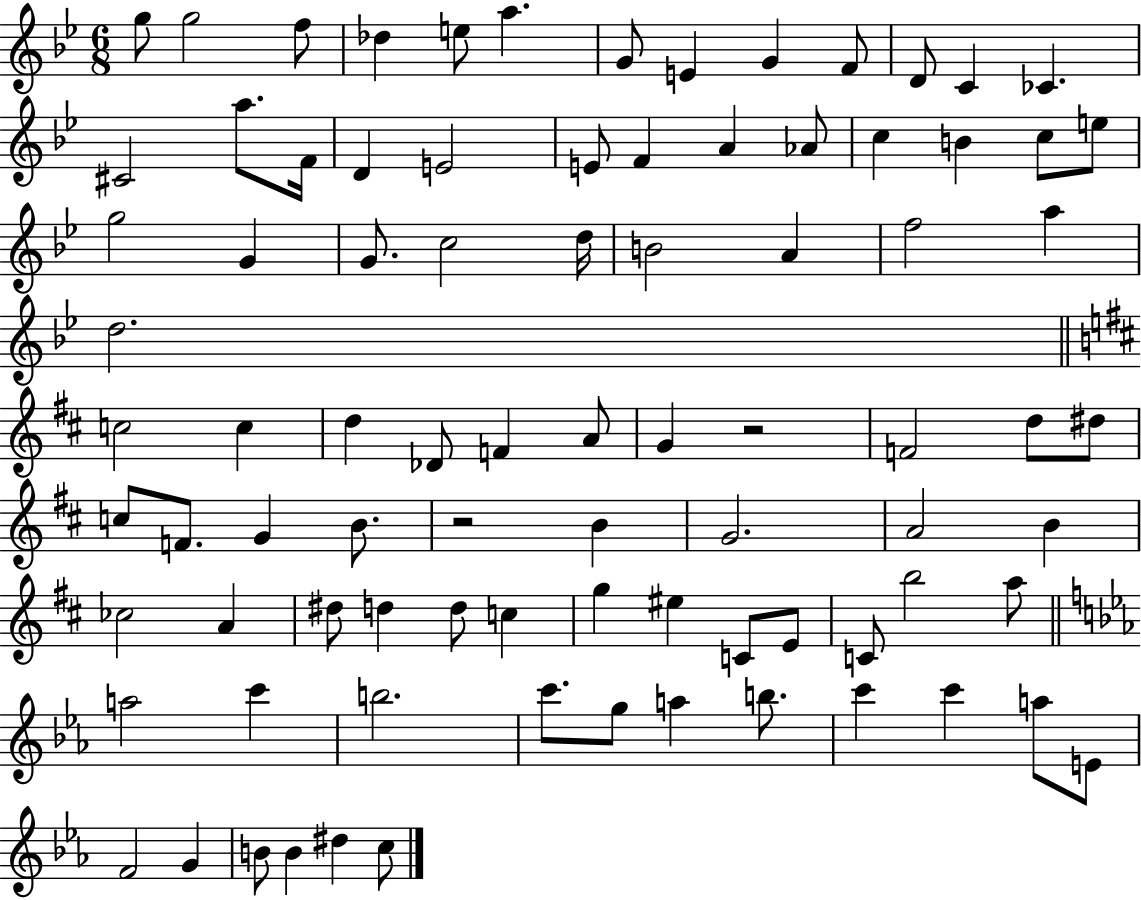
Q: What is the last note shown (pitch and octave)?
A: C5